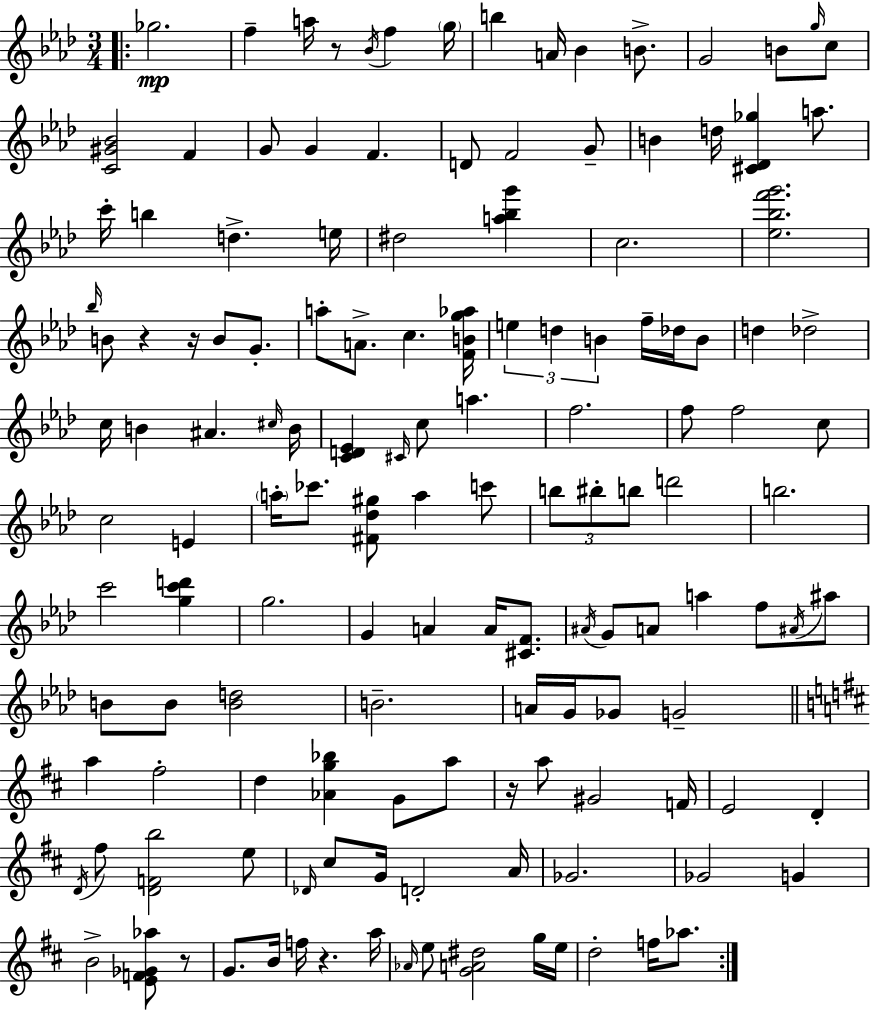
{
  \clef treble
  \numericTimeSignature
  \time 3/4
  \key f \minor
  \repeat volta 2 { \bar ".|:" ges''2.\mp | f''4-- a''16 r8 \acciaccatura { bes'16 } f''4 \parenthesize g''16 | b''4 a'16 bes'4 b'8.-> | g'2 b'8 \grace { g''16 } c''8 | \break <c' gis' bes'>2 f'4 | g'8 g'4 f'4. | d'8 f'2 g'8-- | b'4 d''16 <cis' des' ges''>4 a''8. | \break c'''16-. b''4 d''4.-> e''16 | dis''2 <a'' bes'' g'''>4 | c''2. | <ees'' bes'' f''' g'''>2. | \break \grace { bes''16 } b'8 r4 r16 b'8 g'8.-. | a''8-. a'8.-> c''4. <f' b' g'' aes''>16 | \tuplet 3/2 { e''4 d''4 b'4 } f''16-- des''16 b'8 | d''4 des''2-> | \break c''16 b'4 ais'4. \grace { cis''16 } b'16 | <c' d' ees'>4 \grace { cis'16 } c''8 a''4. | f''2. | f''8 f''2 c''8 | \break c''2 e'4 | \parenthesize a''16-. ces'''8. <fis' des'' gis''>8 a''4 c'''8 | \tuplet 3/2 { b''8 bis''8-. b''8 } d'''2 | b''2. | \break c'''2 <g'' c''' d'''>4 | g''2. | g'4 a'4 a'16 <cis' f'>8. | \acciaccatura { ais'16 } g'8 a'8 a''4 f''8 \acciaccatura { ais'16 } ais''8 | \break b'8 b'8 <b' d''>2 | b'2.-- | a'16 g'16 ges'8 g'2-- | \bar "||" \break \key b \minor a''4 fis''2-. | d''4 <aes' g'' bes''>4 g'8 a''8 | r16 a''8 gis'2 f'16 | e'2 d'4-. | \break \acciaccatura { d'16 } fis''8 <d' f' b''>2 e''8 | \grace { des'16 } cis''8 g'16 d'2-. a'16 | ges'2. | ges'2 g'4 | \break b'2-> <e' f' ges' aes''>8 r8 | g'8. b'16 f''16 r4. a''16 | \grace { aes'16 } e''8 <g' a' dis''>2 g''16 e''16 | d''2-. f''16 aes''8. | \break }
}